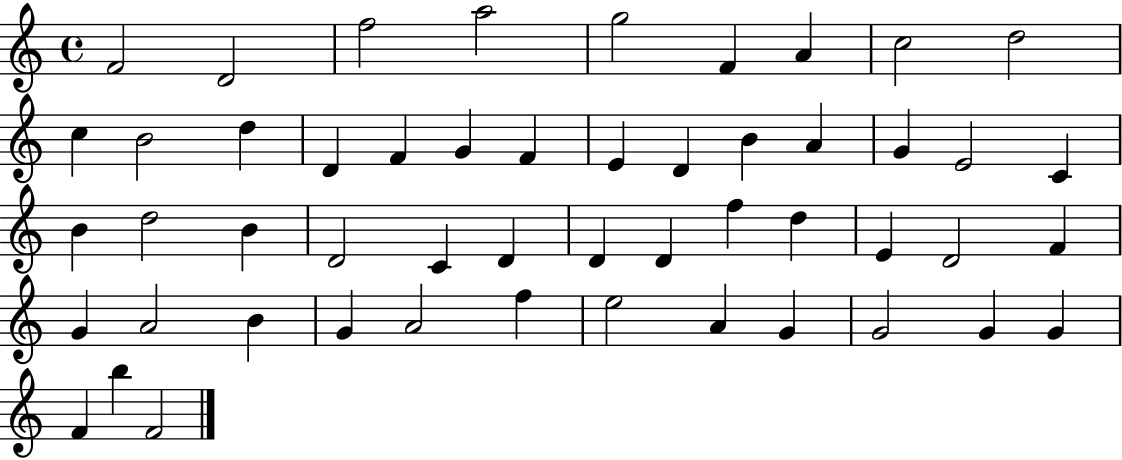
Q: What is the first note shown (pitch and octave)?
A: F4